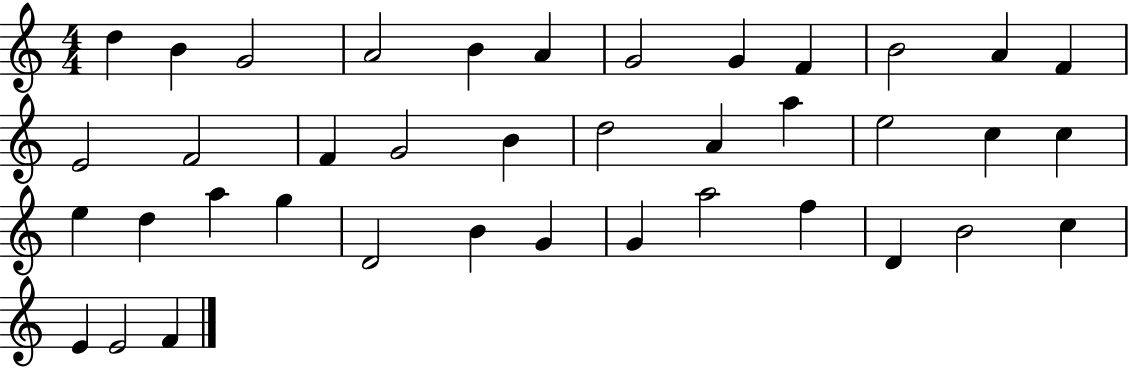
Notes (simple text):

D5/q B4/q G4/h A4/h B4/q A4/q G4/h G4/q F4/q B4/h A4/q F4/q E4/h F4/h F4/q G4/h B4/q D5/h A4/q A5/q E5/h C5/q C5/q E5/q D5/q A5/q G5/q D4/h B4/q G4/q G4/q A5/h F5/q D4/q B4/h C5/q E4/q E4/h F4/q